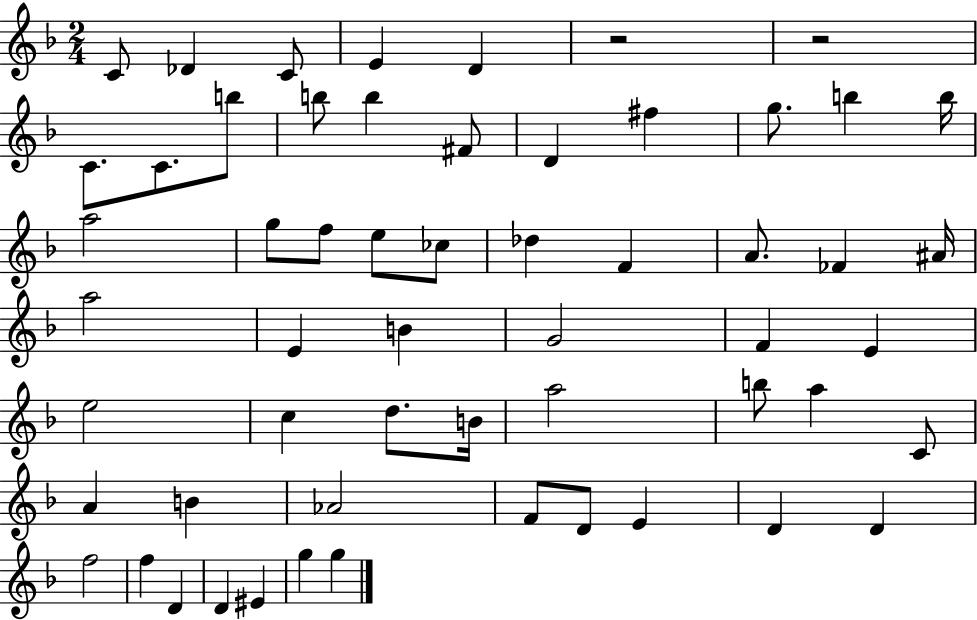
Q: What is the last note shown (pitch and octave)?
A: G5